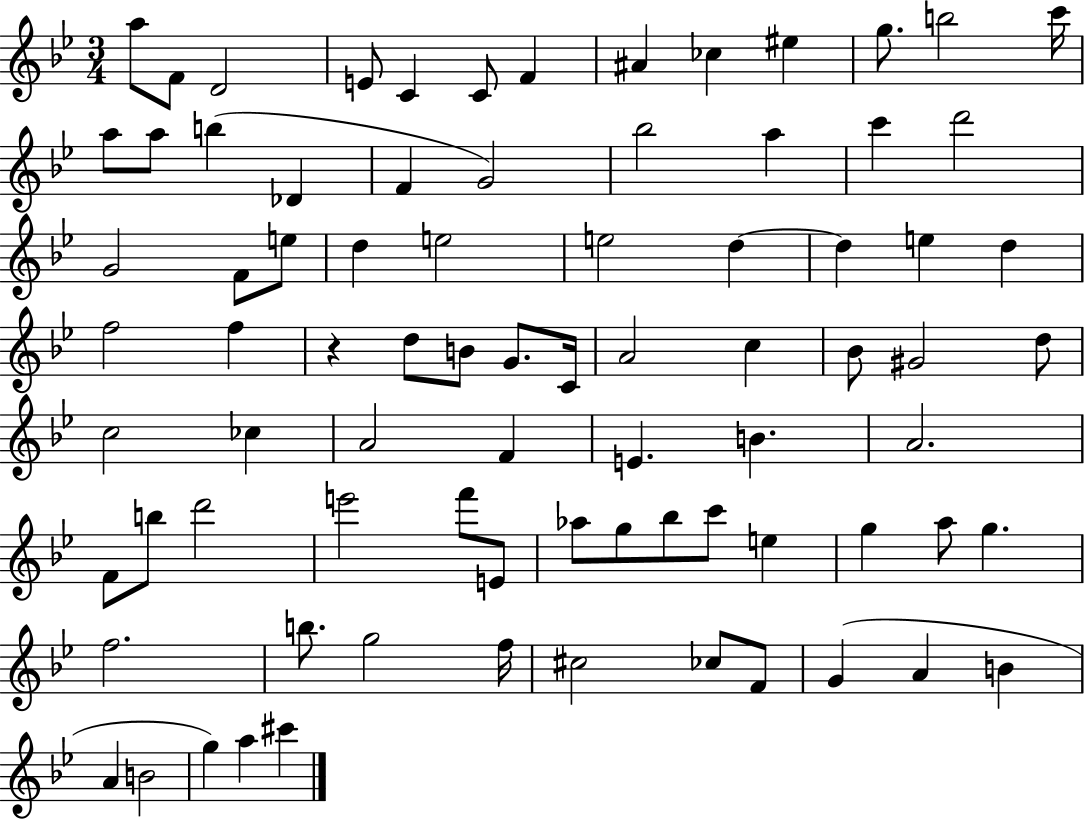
A5/e F4/e D4/h E4/e C4/q C4/e F4/q A#4/q Cb5/q E#5/q G5/e. B5/h C6/s A5/e A5/e B5/q Db4/q F4/q G4/h Bb5/h A5/q C6/q D6/h G4/h F4/e E5/e D5/q E5/h E5/h D5/q D5/q E5/q D5/q F5/h F5/q R/q D5/e B4/e G4/e. C4/s A4/h C5/q Bb4/e G#4/h D5/e C5/h Cb5/q A4/h F4/q E4/q. B4/q. A4/h. F4/e B5/e D6/h E6/h F6/e E4/e Ab5/e G5/e Bb5/e C6/e E5/q G5/q A5/e G5/q. F5/h. B5/e. G5/h F5/s C#5/h Cb5/e F4/e G4/q A4/q B4/q A4/q B4/h G5/q A5/q C#6/q